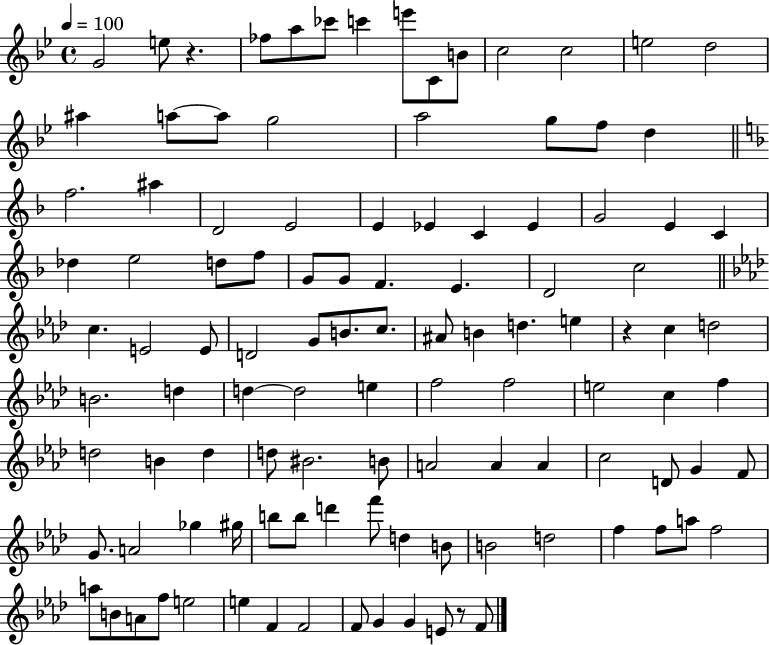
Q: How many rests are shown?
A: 3